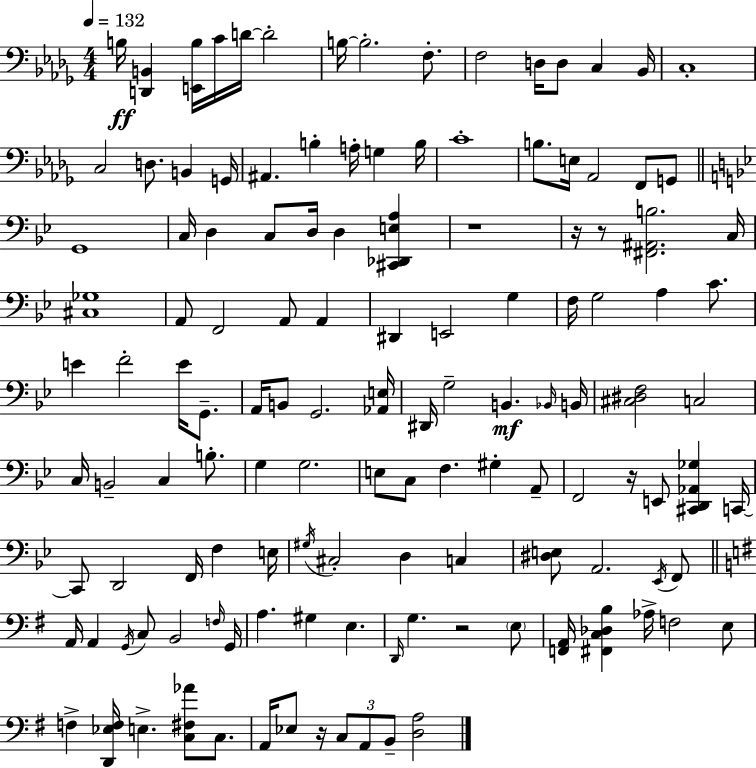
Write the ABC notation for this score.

X:1
T:
M:4/4
L:1/8
Q:1/4=132
K:Bbm clef=bass
!ff!=B,/2 [=D,,=B,,]2 [=E,,=B,]/2 C/2 =D/2- .=D4 | =B,/2- .=B,6 .F,3/2 | F,4 =D,/2 =D, C,2 B,,/2 | .C,8 |
C,4 =D,3/2 =B,,2 =G,,/2 | ^A,,3 .=B,2 .=A,/2 =G,2 =B,/2 | .C8 | =B,3/2 =E,/2 A,,4 F,, =G,, ||
K:Bb clef=bass
G,,8 | C,/2 D,2 C, D,/2 D,2 [^C,,_D,,=E,A,]2 | z8 | z/2 z [^F,,^A,,=B,]6 C,/2 |
[^C,_G,]8 | A,, F,,4 A,, A,,2 | ^D,,2 =E,,4 G,2 | F,/2 G,4 A,2 C3/2 |
=E2 .F4 =E/2 !tenuto!G,,3/2 | A,,/2 =B,, G,,6 [_A,,=E,]/2 | ^D,,/2 !tenuto!G,4 !mf!=B,,3 {_B,,/2} =B,,/2 | [^C,^D,F,]4 =C,4 |
C,/2 !tenuto!=B,,4 C,2 .=B,3/2 | G,2 G,6 | =E, C, F,3 .^G,2 !tenuto!A,, | F,,4 z/2 =E,, [^C,,D,,_A,,_G,]2 =C,,/2- |
C,, D,,4 F,,/2 F,2 =E,/2 | {/^G,/2} .^C,4 D,2 =C,2 | [^D,=E,] A,,6 {/_E,,/2} F,, ||
K:Em clef=bass
A,,/2 A,,2 {/G,,/2} C, B,,4 {=F,/2} G,,/2 | A,3 ^G,2 E,3 | {D,,/2} G,3 z4 E, | [=F,,A,,]/2 [^F,,C,_D,B,]2 !accent!_A,/2 =F,4 E, |
!accent!=F,2 [D,,_E,=F,]/2 !accent!=E,3 [C,^F,_A] C,3/2 | A,,/2 _E, z/2 (3C, A,, !tenuto!B,, [D,A,]4 |]